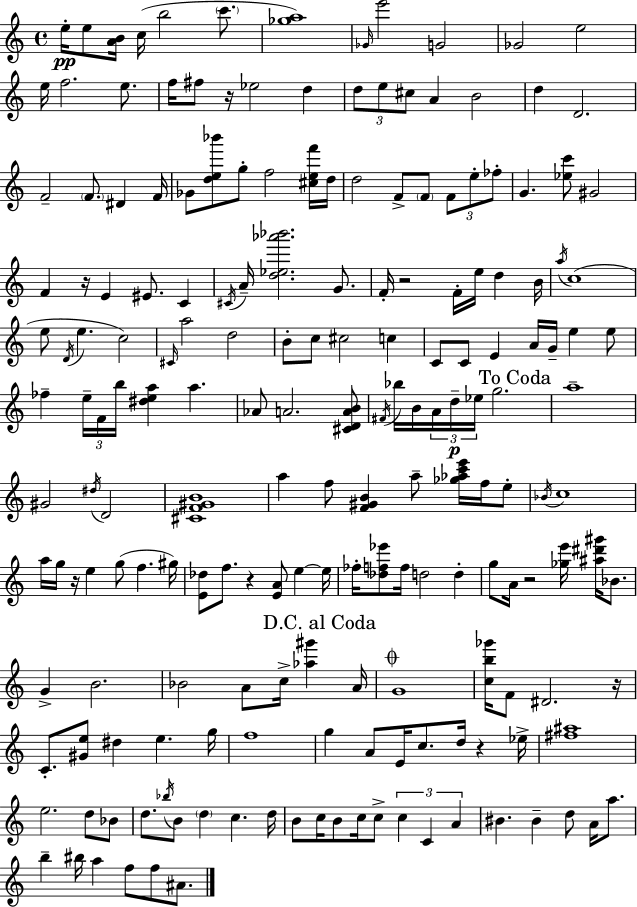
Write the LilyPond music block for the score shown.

{
  \clef treble
  \time 4/4
  \defaultTimeSignature
  \key c \major
  e''16-.\pp e''8 <a' b'>16 c''16( b''2 \parenthesize c'''8. | <ges'' a''>1) | \grace { ges'16 } e'''2 g'2 | ges'2 e''2 | \break e''16 f''2. e''8. | f''16 fis''8 r16 ees''2 d''4 | \tuplet 3/2 { d''8 e''8 cis''8 } a'4 b'2 | d''4 d'2. | \break f'2-- \parenthesize f'8. dis'4 f'16 | ges'8 <d'' e'' bes'''>8 g''8-. f''2 <cis'' e'' f'''>16 d''16 | d''2 f'8-> \parenthesize f'8 \tuplet 3/2 { f'8 e''8-. fes''8-. } | g'4. <ees'' c'''>8 gis'2 | \break f'4 r16 e'4 eis'8. c'4 | \acciaccatura { cis'16 } a'16-- <d'' ees'' aes''' bes'''>2. g'8. | f'16-. r2 f'16-. e''16 d''4 b'16 | \acciaccatura { a''16 } c''1( | \break e''8 \acciaccatura { d'16 } e''4. c''2) | \grace { cis'16 } a''2 d''2 | b'8-. c''8 cis''2 c''4 | c'8 c'8 e'4 a'16 g'16-- e''4 e''8 | \break fes''4-- \tuplet 3/2 { e''16-- f'16 b''16 } <dis'' e'' a''>4 a''4. | aes'8 a'2. <cis' d' a' b'>8 | \acciaccatura { fis'16 } bes''16 b'16 \tuplet 3/2 { a'16 d''16--\p ees''16 } g''2. | \once \override Score.RehearsalMark.break-visibility = #begin-of-line-invisible \once \override Score.RehearsalMark.self-alignment-X = #RIGHT \mark "To Coda" a''1-- | \break gis'2 \acciaccatura { dis''16 } d'2 | <cis' f' gis' b'>1 | a''4 f''8 <f' gis' b'>4 a''8-- <ges'' aes'' c''' e'''>16 f''16 e''8-. | \acciaccatura { bes'16 } c''1 | \break a''16 g''16 r16 e''4 g''8( f''4. gis''16) | <e' des''>8 f''8. r4 <e' a'>8 e''4~ e''16 | fes''16-. <des'' f'' ees'''>8 f''16 d''2 d''4-. | g''8 a'16 r2 <ges'' e'''>16 <ais'' dis''' gis'''>16 bes'8. | \break g'4-> b'2. | bes'2 a'8 c''16-> <aes'' gis'''>4 a'16 | \once \override Score.RehearsalMark.break-visibility = #begin-of-line-invisible \once \override Score.RehearsalMark.self-alignment-X = #RIGHT \mark "D.C. al Coda" <>^\markup { \musicglyph "scripts.coda" } g'1 | <c'' b'' ges'''>16 f'8 dis'2. r16 | \break c'8.-. <gis' e''>8 dis''4 e''4. g''16 | f''1 | g''4 a'8 e'16 c''8. d''16 r4 ees''16-> | <fis'' ais''>1 | \break e''2. d''8 bes'8 | d''8. \acciaccatura { bes''16 } b'8 \parenthesize d''4 c''4. d''16 | b'8 c''16 b'8 c''16 c''8-> \tuplet 3/2 { c''4 c'4 a'4 } | bis'4. bis'4-- d''8 a'16 a''8. | \break b''4-- bis''16 a''4 f''8 f''8 ais'8. | \bar "|."
}